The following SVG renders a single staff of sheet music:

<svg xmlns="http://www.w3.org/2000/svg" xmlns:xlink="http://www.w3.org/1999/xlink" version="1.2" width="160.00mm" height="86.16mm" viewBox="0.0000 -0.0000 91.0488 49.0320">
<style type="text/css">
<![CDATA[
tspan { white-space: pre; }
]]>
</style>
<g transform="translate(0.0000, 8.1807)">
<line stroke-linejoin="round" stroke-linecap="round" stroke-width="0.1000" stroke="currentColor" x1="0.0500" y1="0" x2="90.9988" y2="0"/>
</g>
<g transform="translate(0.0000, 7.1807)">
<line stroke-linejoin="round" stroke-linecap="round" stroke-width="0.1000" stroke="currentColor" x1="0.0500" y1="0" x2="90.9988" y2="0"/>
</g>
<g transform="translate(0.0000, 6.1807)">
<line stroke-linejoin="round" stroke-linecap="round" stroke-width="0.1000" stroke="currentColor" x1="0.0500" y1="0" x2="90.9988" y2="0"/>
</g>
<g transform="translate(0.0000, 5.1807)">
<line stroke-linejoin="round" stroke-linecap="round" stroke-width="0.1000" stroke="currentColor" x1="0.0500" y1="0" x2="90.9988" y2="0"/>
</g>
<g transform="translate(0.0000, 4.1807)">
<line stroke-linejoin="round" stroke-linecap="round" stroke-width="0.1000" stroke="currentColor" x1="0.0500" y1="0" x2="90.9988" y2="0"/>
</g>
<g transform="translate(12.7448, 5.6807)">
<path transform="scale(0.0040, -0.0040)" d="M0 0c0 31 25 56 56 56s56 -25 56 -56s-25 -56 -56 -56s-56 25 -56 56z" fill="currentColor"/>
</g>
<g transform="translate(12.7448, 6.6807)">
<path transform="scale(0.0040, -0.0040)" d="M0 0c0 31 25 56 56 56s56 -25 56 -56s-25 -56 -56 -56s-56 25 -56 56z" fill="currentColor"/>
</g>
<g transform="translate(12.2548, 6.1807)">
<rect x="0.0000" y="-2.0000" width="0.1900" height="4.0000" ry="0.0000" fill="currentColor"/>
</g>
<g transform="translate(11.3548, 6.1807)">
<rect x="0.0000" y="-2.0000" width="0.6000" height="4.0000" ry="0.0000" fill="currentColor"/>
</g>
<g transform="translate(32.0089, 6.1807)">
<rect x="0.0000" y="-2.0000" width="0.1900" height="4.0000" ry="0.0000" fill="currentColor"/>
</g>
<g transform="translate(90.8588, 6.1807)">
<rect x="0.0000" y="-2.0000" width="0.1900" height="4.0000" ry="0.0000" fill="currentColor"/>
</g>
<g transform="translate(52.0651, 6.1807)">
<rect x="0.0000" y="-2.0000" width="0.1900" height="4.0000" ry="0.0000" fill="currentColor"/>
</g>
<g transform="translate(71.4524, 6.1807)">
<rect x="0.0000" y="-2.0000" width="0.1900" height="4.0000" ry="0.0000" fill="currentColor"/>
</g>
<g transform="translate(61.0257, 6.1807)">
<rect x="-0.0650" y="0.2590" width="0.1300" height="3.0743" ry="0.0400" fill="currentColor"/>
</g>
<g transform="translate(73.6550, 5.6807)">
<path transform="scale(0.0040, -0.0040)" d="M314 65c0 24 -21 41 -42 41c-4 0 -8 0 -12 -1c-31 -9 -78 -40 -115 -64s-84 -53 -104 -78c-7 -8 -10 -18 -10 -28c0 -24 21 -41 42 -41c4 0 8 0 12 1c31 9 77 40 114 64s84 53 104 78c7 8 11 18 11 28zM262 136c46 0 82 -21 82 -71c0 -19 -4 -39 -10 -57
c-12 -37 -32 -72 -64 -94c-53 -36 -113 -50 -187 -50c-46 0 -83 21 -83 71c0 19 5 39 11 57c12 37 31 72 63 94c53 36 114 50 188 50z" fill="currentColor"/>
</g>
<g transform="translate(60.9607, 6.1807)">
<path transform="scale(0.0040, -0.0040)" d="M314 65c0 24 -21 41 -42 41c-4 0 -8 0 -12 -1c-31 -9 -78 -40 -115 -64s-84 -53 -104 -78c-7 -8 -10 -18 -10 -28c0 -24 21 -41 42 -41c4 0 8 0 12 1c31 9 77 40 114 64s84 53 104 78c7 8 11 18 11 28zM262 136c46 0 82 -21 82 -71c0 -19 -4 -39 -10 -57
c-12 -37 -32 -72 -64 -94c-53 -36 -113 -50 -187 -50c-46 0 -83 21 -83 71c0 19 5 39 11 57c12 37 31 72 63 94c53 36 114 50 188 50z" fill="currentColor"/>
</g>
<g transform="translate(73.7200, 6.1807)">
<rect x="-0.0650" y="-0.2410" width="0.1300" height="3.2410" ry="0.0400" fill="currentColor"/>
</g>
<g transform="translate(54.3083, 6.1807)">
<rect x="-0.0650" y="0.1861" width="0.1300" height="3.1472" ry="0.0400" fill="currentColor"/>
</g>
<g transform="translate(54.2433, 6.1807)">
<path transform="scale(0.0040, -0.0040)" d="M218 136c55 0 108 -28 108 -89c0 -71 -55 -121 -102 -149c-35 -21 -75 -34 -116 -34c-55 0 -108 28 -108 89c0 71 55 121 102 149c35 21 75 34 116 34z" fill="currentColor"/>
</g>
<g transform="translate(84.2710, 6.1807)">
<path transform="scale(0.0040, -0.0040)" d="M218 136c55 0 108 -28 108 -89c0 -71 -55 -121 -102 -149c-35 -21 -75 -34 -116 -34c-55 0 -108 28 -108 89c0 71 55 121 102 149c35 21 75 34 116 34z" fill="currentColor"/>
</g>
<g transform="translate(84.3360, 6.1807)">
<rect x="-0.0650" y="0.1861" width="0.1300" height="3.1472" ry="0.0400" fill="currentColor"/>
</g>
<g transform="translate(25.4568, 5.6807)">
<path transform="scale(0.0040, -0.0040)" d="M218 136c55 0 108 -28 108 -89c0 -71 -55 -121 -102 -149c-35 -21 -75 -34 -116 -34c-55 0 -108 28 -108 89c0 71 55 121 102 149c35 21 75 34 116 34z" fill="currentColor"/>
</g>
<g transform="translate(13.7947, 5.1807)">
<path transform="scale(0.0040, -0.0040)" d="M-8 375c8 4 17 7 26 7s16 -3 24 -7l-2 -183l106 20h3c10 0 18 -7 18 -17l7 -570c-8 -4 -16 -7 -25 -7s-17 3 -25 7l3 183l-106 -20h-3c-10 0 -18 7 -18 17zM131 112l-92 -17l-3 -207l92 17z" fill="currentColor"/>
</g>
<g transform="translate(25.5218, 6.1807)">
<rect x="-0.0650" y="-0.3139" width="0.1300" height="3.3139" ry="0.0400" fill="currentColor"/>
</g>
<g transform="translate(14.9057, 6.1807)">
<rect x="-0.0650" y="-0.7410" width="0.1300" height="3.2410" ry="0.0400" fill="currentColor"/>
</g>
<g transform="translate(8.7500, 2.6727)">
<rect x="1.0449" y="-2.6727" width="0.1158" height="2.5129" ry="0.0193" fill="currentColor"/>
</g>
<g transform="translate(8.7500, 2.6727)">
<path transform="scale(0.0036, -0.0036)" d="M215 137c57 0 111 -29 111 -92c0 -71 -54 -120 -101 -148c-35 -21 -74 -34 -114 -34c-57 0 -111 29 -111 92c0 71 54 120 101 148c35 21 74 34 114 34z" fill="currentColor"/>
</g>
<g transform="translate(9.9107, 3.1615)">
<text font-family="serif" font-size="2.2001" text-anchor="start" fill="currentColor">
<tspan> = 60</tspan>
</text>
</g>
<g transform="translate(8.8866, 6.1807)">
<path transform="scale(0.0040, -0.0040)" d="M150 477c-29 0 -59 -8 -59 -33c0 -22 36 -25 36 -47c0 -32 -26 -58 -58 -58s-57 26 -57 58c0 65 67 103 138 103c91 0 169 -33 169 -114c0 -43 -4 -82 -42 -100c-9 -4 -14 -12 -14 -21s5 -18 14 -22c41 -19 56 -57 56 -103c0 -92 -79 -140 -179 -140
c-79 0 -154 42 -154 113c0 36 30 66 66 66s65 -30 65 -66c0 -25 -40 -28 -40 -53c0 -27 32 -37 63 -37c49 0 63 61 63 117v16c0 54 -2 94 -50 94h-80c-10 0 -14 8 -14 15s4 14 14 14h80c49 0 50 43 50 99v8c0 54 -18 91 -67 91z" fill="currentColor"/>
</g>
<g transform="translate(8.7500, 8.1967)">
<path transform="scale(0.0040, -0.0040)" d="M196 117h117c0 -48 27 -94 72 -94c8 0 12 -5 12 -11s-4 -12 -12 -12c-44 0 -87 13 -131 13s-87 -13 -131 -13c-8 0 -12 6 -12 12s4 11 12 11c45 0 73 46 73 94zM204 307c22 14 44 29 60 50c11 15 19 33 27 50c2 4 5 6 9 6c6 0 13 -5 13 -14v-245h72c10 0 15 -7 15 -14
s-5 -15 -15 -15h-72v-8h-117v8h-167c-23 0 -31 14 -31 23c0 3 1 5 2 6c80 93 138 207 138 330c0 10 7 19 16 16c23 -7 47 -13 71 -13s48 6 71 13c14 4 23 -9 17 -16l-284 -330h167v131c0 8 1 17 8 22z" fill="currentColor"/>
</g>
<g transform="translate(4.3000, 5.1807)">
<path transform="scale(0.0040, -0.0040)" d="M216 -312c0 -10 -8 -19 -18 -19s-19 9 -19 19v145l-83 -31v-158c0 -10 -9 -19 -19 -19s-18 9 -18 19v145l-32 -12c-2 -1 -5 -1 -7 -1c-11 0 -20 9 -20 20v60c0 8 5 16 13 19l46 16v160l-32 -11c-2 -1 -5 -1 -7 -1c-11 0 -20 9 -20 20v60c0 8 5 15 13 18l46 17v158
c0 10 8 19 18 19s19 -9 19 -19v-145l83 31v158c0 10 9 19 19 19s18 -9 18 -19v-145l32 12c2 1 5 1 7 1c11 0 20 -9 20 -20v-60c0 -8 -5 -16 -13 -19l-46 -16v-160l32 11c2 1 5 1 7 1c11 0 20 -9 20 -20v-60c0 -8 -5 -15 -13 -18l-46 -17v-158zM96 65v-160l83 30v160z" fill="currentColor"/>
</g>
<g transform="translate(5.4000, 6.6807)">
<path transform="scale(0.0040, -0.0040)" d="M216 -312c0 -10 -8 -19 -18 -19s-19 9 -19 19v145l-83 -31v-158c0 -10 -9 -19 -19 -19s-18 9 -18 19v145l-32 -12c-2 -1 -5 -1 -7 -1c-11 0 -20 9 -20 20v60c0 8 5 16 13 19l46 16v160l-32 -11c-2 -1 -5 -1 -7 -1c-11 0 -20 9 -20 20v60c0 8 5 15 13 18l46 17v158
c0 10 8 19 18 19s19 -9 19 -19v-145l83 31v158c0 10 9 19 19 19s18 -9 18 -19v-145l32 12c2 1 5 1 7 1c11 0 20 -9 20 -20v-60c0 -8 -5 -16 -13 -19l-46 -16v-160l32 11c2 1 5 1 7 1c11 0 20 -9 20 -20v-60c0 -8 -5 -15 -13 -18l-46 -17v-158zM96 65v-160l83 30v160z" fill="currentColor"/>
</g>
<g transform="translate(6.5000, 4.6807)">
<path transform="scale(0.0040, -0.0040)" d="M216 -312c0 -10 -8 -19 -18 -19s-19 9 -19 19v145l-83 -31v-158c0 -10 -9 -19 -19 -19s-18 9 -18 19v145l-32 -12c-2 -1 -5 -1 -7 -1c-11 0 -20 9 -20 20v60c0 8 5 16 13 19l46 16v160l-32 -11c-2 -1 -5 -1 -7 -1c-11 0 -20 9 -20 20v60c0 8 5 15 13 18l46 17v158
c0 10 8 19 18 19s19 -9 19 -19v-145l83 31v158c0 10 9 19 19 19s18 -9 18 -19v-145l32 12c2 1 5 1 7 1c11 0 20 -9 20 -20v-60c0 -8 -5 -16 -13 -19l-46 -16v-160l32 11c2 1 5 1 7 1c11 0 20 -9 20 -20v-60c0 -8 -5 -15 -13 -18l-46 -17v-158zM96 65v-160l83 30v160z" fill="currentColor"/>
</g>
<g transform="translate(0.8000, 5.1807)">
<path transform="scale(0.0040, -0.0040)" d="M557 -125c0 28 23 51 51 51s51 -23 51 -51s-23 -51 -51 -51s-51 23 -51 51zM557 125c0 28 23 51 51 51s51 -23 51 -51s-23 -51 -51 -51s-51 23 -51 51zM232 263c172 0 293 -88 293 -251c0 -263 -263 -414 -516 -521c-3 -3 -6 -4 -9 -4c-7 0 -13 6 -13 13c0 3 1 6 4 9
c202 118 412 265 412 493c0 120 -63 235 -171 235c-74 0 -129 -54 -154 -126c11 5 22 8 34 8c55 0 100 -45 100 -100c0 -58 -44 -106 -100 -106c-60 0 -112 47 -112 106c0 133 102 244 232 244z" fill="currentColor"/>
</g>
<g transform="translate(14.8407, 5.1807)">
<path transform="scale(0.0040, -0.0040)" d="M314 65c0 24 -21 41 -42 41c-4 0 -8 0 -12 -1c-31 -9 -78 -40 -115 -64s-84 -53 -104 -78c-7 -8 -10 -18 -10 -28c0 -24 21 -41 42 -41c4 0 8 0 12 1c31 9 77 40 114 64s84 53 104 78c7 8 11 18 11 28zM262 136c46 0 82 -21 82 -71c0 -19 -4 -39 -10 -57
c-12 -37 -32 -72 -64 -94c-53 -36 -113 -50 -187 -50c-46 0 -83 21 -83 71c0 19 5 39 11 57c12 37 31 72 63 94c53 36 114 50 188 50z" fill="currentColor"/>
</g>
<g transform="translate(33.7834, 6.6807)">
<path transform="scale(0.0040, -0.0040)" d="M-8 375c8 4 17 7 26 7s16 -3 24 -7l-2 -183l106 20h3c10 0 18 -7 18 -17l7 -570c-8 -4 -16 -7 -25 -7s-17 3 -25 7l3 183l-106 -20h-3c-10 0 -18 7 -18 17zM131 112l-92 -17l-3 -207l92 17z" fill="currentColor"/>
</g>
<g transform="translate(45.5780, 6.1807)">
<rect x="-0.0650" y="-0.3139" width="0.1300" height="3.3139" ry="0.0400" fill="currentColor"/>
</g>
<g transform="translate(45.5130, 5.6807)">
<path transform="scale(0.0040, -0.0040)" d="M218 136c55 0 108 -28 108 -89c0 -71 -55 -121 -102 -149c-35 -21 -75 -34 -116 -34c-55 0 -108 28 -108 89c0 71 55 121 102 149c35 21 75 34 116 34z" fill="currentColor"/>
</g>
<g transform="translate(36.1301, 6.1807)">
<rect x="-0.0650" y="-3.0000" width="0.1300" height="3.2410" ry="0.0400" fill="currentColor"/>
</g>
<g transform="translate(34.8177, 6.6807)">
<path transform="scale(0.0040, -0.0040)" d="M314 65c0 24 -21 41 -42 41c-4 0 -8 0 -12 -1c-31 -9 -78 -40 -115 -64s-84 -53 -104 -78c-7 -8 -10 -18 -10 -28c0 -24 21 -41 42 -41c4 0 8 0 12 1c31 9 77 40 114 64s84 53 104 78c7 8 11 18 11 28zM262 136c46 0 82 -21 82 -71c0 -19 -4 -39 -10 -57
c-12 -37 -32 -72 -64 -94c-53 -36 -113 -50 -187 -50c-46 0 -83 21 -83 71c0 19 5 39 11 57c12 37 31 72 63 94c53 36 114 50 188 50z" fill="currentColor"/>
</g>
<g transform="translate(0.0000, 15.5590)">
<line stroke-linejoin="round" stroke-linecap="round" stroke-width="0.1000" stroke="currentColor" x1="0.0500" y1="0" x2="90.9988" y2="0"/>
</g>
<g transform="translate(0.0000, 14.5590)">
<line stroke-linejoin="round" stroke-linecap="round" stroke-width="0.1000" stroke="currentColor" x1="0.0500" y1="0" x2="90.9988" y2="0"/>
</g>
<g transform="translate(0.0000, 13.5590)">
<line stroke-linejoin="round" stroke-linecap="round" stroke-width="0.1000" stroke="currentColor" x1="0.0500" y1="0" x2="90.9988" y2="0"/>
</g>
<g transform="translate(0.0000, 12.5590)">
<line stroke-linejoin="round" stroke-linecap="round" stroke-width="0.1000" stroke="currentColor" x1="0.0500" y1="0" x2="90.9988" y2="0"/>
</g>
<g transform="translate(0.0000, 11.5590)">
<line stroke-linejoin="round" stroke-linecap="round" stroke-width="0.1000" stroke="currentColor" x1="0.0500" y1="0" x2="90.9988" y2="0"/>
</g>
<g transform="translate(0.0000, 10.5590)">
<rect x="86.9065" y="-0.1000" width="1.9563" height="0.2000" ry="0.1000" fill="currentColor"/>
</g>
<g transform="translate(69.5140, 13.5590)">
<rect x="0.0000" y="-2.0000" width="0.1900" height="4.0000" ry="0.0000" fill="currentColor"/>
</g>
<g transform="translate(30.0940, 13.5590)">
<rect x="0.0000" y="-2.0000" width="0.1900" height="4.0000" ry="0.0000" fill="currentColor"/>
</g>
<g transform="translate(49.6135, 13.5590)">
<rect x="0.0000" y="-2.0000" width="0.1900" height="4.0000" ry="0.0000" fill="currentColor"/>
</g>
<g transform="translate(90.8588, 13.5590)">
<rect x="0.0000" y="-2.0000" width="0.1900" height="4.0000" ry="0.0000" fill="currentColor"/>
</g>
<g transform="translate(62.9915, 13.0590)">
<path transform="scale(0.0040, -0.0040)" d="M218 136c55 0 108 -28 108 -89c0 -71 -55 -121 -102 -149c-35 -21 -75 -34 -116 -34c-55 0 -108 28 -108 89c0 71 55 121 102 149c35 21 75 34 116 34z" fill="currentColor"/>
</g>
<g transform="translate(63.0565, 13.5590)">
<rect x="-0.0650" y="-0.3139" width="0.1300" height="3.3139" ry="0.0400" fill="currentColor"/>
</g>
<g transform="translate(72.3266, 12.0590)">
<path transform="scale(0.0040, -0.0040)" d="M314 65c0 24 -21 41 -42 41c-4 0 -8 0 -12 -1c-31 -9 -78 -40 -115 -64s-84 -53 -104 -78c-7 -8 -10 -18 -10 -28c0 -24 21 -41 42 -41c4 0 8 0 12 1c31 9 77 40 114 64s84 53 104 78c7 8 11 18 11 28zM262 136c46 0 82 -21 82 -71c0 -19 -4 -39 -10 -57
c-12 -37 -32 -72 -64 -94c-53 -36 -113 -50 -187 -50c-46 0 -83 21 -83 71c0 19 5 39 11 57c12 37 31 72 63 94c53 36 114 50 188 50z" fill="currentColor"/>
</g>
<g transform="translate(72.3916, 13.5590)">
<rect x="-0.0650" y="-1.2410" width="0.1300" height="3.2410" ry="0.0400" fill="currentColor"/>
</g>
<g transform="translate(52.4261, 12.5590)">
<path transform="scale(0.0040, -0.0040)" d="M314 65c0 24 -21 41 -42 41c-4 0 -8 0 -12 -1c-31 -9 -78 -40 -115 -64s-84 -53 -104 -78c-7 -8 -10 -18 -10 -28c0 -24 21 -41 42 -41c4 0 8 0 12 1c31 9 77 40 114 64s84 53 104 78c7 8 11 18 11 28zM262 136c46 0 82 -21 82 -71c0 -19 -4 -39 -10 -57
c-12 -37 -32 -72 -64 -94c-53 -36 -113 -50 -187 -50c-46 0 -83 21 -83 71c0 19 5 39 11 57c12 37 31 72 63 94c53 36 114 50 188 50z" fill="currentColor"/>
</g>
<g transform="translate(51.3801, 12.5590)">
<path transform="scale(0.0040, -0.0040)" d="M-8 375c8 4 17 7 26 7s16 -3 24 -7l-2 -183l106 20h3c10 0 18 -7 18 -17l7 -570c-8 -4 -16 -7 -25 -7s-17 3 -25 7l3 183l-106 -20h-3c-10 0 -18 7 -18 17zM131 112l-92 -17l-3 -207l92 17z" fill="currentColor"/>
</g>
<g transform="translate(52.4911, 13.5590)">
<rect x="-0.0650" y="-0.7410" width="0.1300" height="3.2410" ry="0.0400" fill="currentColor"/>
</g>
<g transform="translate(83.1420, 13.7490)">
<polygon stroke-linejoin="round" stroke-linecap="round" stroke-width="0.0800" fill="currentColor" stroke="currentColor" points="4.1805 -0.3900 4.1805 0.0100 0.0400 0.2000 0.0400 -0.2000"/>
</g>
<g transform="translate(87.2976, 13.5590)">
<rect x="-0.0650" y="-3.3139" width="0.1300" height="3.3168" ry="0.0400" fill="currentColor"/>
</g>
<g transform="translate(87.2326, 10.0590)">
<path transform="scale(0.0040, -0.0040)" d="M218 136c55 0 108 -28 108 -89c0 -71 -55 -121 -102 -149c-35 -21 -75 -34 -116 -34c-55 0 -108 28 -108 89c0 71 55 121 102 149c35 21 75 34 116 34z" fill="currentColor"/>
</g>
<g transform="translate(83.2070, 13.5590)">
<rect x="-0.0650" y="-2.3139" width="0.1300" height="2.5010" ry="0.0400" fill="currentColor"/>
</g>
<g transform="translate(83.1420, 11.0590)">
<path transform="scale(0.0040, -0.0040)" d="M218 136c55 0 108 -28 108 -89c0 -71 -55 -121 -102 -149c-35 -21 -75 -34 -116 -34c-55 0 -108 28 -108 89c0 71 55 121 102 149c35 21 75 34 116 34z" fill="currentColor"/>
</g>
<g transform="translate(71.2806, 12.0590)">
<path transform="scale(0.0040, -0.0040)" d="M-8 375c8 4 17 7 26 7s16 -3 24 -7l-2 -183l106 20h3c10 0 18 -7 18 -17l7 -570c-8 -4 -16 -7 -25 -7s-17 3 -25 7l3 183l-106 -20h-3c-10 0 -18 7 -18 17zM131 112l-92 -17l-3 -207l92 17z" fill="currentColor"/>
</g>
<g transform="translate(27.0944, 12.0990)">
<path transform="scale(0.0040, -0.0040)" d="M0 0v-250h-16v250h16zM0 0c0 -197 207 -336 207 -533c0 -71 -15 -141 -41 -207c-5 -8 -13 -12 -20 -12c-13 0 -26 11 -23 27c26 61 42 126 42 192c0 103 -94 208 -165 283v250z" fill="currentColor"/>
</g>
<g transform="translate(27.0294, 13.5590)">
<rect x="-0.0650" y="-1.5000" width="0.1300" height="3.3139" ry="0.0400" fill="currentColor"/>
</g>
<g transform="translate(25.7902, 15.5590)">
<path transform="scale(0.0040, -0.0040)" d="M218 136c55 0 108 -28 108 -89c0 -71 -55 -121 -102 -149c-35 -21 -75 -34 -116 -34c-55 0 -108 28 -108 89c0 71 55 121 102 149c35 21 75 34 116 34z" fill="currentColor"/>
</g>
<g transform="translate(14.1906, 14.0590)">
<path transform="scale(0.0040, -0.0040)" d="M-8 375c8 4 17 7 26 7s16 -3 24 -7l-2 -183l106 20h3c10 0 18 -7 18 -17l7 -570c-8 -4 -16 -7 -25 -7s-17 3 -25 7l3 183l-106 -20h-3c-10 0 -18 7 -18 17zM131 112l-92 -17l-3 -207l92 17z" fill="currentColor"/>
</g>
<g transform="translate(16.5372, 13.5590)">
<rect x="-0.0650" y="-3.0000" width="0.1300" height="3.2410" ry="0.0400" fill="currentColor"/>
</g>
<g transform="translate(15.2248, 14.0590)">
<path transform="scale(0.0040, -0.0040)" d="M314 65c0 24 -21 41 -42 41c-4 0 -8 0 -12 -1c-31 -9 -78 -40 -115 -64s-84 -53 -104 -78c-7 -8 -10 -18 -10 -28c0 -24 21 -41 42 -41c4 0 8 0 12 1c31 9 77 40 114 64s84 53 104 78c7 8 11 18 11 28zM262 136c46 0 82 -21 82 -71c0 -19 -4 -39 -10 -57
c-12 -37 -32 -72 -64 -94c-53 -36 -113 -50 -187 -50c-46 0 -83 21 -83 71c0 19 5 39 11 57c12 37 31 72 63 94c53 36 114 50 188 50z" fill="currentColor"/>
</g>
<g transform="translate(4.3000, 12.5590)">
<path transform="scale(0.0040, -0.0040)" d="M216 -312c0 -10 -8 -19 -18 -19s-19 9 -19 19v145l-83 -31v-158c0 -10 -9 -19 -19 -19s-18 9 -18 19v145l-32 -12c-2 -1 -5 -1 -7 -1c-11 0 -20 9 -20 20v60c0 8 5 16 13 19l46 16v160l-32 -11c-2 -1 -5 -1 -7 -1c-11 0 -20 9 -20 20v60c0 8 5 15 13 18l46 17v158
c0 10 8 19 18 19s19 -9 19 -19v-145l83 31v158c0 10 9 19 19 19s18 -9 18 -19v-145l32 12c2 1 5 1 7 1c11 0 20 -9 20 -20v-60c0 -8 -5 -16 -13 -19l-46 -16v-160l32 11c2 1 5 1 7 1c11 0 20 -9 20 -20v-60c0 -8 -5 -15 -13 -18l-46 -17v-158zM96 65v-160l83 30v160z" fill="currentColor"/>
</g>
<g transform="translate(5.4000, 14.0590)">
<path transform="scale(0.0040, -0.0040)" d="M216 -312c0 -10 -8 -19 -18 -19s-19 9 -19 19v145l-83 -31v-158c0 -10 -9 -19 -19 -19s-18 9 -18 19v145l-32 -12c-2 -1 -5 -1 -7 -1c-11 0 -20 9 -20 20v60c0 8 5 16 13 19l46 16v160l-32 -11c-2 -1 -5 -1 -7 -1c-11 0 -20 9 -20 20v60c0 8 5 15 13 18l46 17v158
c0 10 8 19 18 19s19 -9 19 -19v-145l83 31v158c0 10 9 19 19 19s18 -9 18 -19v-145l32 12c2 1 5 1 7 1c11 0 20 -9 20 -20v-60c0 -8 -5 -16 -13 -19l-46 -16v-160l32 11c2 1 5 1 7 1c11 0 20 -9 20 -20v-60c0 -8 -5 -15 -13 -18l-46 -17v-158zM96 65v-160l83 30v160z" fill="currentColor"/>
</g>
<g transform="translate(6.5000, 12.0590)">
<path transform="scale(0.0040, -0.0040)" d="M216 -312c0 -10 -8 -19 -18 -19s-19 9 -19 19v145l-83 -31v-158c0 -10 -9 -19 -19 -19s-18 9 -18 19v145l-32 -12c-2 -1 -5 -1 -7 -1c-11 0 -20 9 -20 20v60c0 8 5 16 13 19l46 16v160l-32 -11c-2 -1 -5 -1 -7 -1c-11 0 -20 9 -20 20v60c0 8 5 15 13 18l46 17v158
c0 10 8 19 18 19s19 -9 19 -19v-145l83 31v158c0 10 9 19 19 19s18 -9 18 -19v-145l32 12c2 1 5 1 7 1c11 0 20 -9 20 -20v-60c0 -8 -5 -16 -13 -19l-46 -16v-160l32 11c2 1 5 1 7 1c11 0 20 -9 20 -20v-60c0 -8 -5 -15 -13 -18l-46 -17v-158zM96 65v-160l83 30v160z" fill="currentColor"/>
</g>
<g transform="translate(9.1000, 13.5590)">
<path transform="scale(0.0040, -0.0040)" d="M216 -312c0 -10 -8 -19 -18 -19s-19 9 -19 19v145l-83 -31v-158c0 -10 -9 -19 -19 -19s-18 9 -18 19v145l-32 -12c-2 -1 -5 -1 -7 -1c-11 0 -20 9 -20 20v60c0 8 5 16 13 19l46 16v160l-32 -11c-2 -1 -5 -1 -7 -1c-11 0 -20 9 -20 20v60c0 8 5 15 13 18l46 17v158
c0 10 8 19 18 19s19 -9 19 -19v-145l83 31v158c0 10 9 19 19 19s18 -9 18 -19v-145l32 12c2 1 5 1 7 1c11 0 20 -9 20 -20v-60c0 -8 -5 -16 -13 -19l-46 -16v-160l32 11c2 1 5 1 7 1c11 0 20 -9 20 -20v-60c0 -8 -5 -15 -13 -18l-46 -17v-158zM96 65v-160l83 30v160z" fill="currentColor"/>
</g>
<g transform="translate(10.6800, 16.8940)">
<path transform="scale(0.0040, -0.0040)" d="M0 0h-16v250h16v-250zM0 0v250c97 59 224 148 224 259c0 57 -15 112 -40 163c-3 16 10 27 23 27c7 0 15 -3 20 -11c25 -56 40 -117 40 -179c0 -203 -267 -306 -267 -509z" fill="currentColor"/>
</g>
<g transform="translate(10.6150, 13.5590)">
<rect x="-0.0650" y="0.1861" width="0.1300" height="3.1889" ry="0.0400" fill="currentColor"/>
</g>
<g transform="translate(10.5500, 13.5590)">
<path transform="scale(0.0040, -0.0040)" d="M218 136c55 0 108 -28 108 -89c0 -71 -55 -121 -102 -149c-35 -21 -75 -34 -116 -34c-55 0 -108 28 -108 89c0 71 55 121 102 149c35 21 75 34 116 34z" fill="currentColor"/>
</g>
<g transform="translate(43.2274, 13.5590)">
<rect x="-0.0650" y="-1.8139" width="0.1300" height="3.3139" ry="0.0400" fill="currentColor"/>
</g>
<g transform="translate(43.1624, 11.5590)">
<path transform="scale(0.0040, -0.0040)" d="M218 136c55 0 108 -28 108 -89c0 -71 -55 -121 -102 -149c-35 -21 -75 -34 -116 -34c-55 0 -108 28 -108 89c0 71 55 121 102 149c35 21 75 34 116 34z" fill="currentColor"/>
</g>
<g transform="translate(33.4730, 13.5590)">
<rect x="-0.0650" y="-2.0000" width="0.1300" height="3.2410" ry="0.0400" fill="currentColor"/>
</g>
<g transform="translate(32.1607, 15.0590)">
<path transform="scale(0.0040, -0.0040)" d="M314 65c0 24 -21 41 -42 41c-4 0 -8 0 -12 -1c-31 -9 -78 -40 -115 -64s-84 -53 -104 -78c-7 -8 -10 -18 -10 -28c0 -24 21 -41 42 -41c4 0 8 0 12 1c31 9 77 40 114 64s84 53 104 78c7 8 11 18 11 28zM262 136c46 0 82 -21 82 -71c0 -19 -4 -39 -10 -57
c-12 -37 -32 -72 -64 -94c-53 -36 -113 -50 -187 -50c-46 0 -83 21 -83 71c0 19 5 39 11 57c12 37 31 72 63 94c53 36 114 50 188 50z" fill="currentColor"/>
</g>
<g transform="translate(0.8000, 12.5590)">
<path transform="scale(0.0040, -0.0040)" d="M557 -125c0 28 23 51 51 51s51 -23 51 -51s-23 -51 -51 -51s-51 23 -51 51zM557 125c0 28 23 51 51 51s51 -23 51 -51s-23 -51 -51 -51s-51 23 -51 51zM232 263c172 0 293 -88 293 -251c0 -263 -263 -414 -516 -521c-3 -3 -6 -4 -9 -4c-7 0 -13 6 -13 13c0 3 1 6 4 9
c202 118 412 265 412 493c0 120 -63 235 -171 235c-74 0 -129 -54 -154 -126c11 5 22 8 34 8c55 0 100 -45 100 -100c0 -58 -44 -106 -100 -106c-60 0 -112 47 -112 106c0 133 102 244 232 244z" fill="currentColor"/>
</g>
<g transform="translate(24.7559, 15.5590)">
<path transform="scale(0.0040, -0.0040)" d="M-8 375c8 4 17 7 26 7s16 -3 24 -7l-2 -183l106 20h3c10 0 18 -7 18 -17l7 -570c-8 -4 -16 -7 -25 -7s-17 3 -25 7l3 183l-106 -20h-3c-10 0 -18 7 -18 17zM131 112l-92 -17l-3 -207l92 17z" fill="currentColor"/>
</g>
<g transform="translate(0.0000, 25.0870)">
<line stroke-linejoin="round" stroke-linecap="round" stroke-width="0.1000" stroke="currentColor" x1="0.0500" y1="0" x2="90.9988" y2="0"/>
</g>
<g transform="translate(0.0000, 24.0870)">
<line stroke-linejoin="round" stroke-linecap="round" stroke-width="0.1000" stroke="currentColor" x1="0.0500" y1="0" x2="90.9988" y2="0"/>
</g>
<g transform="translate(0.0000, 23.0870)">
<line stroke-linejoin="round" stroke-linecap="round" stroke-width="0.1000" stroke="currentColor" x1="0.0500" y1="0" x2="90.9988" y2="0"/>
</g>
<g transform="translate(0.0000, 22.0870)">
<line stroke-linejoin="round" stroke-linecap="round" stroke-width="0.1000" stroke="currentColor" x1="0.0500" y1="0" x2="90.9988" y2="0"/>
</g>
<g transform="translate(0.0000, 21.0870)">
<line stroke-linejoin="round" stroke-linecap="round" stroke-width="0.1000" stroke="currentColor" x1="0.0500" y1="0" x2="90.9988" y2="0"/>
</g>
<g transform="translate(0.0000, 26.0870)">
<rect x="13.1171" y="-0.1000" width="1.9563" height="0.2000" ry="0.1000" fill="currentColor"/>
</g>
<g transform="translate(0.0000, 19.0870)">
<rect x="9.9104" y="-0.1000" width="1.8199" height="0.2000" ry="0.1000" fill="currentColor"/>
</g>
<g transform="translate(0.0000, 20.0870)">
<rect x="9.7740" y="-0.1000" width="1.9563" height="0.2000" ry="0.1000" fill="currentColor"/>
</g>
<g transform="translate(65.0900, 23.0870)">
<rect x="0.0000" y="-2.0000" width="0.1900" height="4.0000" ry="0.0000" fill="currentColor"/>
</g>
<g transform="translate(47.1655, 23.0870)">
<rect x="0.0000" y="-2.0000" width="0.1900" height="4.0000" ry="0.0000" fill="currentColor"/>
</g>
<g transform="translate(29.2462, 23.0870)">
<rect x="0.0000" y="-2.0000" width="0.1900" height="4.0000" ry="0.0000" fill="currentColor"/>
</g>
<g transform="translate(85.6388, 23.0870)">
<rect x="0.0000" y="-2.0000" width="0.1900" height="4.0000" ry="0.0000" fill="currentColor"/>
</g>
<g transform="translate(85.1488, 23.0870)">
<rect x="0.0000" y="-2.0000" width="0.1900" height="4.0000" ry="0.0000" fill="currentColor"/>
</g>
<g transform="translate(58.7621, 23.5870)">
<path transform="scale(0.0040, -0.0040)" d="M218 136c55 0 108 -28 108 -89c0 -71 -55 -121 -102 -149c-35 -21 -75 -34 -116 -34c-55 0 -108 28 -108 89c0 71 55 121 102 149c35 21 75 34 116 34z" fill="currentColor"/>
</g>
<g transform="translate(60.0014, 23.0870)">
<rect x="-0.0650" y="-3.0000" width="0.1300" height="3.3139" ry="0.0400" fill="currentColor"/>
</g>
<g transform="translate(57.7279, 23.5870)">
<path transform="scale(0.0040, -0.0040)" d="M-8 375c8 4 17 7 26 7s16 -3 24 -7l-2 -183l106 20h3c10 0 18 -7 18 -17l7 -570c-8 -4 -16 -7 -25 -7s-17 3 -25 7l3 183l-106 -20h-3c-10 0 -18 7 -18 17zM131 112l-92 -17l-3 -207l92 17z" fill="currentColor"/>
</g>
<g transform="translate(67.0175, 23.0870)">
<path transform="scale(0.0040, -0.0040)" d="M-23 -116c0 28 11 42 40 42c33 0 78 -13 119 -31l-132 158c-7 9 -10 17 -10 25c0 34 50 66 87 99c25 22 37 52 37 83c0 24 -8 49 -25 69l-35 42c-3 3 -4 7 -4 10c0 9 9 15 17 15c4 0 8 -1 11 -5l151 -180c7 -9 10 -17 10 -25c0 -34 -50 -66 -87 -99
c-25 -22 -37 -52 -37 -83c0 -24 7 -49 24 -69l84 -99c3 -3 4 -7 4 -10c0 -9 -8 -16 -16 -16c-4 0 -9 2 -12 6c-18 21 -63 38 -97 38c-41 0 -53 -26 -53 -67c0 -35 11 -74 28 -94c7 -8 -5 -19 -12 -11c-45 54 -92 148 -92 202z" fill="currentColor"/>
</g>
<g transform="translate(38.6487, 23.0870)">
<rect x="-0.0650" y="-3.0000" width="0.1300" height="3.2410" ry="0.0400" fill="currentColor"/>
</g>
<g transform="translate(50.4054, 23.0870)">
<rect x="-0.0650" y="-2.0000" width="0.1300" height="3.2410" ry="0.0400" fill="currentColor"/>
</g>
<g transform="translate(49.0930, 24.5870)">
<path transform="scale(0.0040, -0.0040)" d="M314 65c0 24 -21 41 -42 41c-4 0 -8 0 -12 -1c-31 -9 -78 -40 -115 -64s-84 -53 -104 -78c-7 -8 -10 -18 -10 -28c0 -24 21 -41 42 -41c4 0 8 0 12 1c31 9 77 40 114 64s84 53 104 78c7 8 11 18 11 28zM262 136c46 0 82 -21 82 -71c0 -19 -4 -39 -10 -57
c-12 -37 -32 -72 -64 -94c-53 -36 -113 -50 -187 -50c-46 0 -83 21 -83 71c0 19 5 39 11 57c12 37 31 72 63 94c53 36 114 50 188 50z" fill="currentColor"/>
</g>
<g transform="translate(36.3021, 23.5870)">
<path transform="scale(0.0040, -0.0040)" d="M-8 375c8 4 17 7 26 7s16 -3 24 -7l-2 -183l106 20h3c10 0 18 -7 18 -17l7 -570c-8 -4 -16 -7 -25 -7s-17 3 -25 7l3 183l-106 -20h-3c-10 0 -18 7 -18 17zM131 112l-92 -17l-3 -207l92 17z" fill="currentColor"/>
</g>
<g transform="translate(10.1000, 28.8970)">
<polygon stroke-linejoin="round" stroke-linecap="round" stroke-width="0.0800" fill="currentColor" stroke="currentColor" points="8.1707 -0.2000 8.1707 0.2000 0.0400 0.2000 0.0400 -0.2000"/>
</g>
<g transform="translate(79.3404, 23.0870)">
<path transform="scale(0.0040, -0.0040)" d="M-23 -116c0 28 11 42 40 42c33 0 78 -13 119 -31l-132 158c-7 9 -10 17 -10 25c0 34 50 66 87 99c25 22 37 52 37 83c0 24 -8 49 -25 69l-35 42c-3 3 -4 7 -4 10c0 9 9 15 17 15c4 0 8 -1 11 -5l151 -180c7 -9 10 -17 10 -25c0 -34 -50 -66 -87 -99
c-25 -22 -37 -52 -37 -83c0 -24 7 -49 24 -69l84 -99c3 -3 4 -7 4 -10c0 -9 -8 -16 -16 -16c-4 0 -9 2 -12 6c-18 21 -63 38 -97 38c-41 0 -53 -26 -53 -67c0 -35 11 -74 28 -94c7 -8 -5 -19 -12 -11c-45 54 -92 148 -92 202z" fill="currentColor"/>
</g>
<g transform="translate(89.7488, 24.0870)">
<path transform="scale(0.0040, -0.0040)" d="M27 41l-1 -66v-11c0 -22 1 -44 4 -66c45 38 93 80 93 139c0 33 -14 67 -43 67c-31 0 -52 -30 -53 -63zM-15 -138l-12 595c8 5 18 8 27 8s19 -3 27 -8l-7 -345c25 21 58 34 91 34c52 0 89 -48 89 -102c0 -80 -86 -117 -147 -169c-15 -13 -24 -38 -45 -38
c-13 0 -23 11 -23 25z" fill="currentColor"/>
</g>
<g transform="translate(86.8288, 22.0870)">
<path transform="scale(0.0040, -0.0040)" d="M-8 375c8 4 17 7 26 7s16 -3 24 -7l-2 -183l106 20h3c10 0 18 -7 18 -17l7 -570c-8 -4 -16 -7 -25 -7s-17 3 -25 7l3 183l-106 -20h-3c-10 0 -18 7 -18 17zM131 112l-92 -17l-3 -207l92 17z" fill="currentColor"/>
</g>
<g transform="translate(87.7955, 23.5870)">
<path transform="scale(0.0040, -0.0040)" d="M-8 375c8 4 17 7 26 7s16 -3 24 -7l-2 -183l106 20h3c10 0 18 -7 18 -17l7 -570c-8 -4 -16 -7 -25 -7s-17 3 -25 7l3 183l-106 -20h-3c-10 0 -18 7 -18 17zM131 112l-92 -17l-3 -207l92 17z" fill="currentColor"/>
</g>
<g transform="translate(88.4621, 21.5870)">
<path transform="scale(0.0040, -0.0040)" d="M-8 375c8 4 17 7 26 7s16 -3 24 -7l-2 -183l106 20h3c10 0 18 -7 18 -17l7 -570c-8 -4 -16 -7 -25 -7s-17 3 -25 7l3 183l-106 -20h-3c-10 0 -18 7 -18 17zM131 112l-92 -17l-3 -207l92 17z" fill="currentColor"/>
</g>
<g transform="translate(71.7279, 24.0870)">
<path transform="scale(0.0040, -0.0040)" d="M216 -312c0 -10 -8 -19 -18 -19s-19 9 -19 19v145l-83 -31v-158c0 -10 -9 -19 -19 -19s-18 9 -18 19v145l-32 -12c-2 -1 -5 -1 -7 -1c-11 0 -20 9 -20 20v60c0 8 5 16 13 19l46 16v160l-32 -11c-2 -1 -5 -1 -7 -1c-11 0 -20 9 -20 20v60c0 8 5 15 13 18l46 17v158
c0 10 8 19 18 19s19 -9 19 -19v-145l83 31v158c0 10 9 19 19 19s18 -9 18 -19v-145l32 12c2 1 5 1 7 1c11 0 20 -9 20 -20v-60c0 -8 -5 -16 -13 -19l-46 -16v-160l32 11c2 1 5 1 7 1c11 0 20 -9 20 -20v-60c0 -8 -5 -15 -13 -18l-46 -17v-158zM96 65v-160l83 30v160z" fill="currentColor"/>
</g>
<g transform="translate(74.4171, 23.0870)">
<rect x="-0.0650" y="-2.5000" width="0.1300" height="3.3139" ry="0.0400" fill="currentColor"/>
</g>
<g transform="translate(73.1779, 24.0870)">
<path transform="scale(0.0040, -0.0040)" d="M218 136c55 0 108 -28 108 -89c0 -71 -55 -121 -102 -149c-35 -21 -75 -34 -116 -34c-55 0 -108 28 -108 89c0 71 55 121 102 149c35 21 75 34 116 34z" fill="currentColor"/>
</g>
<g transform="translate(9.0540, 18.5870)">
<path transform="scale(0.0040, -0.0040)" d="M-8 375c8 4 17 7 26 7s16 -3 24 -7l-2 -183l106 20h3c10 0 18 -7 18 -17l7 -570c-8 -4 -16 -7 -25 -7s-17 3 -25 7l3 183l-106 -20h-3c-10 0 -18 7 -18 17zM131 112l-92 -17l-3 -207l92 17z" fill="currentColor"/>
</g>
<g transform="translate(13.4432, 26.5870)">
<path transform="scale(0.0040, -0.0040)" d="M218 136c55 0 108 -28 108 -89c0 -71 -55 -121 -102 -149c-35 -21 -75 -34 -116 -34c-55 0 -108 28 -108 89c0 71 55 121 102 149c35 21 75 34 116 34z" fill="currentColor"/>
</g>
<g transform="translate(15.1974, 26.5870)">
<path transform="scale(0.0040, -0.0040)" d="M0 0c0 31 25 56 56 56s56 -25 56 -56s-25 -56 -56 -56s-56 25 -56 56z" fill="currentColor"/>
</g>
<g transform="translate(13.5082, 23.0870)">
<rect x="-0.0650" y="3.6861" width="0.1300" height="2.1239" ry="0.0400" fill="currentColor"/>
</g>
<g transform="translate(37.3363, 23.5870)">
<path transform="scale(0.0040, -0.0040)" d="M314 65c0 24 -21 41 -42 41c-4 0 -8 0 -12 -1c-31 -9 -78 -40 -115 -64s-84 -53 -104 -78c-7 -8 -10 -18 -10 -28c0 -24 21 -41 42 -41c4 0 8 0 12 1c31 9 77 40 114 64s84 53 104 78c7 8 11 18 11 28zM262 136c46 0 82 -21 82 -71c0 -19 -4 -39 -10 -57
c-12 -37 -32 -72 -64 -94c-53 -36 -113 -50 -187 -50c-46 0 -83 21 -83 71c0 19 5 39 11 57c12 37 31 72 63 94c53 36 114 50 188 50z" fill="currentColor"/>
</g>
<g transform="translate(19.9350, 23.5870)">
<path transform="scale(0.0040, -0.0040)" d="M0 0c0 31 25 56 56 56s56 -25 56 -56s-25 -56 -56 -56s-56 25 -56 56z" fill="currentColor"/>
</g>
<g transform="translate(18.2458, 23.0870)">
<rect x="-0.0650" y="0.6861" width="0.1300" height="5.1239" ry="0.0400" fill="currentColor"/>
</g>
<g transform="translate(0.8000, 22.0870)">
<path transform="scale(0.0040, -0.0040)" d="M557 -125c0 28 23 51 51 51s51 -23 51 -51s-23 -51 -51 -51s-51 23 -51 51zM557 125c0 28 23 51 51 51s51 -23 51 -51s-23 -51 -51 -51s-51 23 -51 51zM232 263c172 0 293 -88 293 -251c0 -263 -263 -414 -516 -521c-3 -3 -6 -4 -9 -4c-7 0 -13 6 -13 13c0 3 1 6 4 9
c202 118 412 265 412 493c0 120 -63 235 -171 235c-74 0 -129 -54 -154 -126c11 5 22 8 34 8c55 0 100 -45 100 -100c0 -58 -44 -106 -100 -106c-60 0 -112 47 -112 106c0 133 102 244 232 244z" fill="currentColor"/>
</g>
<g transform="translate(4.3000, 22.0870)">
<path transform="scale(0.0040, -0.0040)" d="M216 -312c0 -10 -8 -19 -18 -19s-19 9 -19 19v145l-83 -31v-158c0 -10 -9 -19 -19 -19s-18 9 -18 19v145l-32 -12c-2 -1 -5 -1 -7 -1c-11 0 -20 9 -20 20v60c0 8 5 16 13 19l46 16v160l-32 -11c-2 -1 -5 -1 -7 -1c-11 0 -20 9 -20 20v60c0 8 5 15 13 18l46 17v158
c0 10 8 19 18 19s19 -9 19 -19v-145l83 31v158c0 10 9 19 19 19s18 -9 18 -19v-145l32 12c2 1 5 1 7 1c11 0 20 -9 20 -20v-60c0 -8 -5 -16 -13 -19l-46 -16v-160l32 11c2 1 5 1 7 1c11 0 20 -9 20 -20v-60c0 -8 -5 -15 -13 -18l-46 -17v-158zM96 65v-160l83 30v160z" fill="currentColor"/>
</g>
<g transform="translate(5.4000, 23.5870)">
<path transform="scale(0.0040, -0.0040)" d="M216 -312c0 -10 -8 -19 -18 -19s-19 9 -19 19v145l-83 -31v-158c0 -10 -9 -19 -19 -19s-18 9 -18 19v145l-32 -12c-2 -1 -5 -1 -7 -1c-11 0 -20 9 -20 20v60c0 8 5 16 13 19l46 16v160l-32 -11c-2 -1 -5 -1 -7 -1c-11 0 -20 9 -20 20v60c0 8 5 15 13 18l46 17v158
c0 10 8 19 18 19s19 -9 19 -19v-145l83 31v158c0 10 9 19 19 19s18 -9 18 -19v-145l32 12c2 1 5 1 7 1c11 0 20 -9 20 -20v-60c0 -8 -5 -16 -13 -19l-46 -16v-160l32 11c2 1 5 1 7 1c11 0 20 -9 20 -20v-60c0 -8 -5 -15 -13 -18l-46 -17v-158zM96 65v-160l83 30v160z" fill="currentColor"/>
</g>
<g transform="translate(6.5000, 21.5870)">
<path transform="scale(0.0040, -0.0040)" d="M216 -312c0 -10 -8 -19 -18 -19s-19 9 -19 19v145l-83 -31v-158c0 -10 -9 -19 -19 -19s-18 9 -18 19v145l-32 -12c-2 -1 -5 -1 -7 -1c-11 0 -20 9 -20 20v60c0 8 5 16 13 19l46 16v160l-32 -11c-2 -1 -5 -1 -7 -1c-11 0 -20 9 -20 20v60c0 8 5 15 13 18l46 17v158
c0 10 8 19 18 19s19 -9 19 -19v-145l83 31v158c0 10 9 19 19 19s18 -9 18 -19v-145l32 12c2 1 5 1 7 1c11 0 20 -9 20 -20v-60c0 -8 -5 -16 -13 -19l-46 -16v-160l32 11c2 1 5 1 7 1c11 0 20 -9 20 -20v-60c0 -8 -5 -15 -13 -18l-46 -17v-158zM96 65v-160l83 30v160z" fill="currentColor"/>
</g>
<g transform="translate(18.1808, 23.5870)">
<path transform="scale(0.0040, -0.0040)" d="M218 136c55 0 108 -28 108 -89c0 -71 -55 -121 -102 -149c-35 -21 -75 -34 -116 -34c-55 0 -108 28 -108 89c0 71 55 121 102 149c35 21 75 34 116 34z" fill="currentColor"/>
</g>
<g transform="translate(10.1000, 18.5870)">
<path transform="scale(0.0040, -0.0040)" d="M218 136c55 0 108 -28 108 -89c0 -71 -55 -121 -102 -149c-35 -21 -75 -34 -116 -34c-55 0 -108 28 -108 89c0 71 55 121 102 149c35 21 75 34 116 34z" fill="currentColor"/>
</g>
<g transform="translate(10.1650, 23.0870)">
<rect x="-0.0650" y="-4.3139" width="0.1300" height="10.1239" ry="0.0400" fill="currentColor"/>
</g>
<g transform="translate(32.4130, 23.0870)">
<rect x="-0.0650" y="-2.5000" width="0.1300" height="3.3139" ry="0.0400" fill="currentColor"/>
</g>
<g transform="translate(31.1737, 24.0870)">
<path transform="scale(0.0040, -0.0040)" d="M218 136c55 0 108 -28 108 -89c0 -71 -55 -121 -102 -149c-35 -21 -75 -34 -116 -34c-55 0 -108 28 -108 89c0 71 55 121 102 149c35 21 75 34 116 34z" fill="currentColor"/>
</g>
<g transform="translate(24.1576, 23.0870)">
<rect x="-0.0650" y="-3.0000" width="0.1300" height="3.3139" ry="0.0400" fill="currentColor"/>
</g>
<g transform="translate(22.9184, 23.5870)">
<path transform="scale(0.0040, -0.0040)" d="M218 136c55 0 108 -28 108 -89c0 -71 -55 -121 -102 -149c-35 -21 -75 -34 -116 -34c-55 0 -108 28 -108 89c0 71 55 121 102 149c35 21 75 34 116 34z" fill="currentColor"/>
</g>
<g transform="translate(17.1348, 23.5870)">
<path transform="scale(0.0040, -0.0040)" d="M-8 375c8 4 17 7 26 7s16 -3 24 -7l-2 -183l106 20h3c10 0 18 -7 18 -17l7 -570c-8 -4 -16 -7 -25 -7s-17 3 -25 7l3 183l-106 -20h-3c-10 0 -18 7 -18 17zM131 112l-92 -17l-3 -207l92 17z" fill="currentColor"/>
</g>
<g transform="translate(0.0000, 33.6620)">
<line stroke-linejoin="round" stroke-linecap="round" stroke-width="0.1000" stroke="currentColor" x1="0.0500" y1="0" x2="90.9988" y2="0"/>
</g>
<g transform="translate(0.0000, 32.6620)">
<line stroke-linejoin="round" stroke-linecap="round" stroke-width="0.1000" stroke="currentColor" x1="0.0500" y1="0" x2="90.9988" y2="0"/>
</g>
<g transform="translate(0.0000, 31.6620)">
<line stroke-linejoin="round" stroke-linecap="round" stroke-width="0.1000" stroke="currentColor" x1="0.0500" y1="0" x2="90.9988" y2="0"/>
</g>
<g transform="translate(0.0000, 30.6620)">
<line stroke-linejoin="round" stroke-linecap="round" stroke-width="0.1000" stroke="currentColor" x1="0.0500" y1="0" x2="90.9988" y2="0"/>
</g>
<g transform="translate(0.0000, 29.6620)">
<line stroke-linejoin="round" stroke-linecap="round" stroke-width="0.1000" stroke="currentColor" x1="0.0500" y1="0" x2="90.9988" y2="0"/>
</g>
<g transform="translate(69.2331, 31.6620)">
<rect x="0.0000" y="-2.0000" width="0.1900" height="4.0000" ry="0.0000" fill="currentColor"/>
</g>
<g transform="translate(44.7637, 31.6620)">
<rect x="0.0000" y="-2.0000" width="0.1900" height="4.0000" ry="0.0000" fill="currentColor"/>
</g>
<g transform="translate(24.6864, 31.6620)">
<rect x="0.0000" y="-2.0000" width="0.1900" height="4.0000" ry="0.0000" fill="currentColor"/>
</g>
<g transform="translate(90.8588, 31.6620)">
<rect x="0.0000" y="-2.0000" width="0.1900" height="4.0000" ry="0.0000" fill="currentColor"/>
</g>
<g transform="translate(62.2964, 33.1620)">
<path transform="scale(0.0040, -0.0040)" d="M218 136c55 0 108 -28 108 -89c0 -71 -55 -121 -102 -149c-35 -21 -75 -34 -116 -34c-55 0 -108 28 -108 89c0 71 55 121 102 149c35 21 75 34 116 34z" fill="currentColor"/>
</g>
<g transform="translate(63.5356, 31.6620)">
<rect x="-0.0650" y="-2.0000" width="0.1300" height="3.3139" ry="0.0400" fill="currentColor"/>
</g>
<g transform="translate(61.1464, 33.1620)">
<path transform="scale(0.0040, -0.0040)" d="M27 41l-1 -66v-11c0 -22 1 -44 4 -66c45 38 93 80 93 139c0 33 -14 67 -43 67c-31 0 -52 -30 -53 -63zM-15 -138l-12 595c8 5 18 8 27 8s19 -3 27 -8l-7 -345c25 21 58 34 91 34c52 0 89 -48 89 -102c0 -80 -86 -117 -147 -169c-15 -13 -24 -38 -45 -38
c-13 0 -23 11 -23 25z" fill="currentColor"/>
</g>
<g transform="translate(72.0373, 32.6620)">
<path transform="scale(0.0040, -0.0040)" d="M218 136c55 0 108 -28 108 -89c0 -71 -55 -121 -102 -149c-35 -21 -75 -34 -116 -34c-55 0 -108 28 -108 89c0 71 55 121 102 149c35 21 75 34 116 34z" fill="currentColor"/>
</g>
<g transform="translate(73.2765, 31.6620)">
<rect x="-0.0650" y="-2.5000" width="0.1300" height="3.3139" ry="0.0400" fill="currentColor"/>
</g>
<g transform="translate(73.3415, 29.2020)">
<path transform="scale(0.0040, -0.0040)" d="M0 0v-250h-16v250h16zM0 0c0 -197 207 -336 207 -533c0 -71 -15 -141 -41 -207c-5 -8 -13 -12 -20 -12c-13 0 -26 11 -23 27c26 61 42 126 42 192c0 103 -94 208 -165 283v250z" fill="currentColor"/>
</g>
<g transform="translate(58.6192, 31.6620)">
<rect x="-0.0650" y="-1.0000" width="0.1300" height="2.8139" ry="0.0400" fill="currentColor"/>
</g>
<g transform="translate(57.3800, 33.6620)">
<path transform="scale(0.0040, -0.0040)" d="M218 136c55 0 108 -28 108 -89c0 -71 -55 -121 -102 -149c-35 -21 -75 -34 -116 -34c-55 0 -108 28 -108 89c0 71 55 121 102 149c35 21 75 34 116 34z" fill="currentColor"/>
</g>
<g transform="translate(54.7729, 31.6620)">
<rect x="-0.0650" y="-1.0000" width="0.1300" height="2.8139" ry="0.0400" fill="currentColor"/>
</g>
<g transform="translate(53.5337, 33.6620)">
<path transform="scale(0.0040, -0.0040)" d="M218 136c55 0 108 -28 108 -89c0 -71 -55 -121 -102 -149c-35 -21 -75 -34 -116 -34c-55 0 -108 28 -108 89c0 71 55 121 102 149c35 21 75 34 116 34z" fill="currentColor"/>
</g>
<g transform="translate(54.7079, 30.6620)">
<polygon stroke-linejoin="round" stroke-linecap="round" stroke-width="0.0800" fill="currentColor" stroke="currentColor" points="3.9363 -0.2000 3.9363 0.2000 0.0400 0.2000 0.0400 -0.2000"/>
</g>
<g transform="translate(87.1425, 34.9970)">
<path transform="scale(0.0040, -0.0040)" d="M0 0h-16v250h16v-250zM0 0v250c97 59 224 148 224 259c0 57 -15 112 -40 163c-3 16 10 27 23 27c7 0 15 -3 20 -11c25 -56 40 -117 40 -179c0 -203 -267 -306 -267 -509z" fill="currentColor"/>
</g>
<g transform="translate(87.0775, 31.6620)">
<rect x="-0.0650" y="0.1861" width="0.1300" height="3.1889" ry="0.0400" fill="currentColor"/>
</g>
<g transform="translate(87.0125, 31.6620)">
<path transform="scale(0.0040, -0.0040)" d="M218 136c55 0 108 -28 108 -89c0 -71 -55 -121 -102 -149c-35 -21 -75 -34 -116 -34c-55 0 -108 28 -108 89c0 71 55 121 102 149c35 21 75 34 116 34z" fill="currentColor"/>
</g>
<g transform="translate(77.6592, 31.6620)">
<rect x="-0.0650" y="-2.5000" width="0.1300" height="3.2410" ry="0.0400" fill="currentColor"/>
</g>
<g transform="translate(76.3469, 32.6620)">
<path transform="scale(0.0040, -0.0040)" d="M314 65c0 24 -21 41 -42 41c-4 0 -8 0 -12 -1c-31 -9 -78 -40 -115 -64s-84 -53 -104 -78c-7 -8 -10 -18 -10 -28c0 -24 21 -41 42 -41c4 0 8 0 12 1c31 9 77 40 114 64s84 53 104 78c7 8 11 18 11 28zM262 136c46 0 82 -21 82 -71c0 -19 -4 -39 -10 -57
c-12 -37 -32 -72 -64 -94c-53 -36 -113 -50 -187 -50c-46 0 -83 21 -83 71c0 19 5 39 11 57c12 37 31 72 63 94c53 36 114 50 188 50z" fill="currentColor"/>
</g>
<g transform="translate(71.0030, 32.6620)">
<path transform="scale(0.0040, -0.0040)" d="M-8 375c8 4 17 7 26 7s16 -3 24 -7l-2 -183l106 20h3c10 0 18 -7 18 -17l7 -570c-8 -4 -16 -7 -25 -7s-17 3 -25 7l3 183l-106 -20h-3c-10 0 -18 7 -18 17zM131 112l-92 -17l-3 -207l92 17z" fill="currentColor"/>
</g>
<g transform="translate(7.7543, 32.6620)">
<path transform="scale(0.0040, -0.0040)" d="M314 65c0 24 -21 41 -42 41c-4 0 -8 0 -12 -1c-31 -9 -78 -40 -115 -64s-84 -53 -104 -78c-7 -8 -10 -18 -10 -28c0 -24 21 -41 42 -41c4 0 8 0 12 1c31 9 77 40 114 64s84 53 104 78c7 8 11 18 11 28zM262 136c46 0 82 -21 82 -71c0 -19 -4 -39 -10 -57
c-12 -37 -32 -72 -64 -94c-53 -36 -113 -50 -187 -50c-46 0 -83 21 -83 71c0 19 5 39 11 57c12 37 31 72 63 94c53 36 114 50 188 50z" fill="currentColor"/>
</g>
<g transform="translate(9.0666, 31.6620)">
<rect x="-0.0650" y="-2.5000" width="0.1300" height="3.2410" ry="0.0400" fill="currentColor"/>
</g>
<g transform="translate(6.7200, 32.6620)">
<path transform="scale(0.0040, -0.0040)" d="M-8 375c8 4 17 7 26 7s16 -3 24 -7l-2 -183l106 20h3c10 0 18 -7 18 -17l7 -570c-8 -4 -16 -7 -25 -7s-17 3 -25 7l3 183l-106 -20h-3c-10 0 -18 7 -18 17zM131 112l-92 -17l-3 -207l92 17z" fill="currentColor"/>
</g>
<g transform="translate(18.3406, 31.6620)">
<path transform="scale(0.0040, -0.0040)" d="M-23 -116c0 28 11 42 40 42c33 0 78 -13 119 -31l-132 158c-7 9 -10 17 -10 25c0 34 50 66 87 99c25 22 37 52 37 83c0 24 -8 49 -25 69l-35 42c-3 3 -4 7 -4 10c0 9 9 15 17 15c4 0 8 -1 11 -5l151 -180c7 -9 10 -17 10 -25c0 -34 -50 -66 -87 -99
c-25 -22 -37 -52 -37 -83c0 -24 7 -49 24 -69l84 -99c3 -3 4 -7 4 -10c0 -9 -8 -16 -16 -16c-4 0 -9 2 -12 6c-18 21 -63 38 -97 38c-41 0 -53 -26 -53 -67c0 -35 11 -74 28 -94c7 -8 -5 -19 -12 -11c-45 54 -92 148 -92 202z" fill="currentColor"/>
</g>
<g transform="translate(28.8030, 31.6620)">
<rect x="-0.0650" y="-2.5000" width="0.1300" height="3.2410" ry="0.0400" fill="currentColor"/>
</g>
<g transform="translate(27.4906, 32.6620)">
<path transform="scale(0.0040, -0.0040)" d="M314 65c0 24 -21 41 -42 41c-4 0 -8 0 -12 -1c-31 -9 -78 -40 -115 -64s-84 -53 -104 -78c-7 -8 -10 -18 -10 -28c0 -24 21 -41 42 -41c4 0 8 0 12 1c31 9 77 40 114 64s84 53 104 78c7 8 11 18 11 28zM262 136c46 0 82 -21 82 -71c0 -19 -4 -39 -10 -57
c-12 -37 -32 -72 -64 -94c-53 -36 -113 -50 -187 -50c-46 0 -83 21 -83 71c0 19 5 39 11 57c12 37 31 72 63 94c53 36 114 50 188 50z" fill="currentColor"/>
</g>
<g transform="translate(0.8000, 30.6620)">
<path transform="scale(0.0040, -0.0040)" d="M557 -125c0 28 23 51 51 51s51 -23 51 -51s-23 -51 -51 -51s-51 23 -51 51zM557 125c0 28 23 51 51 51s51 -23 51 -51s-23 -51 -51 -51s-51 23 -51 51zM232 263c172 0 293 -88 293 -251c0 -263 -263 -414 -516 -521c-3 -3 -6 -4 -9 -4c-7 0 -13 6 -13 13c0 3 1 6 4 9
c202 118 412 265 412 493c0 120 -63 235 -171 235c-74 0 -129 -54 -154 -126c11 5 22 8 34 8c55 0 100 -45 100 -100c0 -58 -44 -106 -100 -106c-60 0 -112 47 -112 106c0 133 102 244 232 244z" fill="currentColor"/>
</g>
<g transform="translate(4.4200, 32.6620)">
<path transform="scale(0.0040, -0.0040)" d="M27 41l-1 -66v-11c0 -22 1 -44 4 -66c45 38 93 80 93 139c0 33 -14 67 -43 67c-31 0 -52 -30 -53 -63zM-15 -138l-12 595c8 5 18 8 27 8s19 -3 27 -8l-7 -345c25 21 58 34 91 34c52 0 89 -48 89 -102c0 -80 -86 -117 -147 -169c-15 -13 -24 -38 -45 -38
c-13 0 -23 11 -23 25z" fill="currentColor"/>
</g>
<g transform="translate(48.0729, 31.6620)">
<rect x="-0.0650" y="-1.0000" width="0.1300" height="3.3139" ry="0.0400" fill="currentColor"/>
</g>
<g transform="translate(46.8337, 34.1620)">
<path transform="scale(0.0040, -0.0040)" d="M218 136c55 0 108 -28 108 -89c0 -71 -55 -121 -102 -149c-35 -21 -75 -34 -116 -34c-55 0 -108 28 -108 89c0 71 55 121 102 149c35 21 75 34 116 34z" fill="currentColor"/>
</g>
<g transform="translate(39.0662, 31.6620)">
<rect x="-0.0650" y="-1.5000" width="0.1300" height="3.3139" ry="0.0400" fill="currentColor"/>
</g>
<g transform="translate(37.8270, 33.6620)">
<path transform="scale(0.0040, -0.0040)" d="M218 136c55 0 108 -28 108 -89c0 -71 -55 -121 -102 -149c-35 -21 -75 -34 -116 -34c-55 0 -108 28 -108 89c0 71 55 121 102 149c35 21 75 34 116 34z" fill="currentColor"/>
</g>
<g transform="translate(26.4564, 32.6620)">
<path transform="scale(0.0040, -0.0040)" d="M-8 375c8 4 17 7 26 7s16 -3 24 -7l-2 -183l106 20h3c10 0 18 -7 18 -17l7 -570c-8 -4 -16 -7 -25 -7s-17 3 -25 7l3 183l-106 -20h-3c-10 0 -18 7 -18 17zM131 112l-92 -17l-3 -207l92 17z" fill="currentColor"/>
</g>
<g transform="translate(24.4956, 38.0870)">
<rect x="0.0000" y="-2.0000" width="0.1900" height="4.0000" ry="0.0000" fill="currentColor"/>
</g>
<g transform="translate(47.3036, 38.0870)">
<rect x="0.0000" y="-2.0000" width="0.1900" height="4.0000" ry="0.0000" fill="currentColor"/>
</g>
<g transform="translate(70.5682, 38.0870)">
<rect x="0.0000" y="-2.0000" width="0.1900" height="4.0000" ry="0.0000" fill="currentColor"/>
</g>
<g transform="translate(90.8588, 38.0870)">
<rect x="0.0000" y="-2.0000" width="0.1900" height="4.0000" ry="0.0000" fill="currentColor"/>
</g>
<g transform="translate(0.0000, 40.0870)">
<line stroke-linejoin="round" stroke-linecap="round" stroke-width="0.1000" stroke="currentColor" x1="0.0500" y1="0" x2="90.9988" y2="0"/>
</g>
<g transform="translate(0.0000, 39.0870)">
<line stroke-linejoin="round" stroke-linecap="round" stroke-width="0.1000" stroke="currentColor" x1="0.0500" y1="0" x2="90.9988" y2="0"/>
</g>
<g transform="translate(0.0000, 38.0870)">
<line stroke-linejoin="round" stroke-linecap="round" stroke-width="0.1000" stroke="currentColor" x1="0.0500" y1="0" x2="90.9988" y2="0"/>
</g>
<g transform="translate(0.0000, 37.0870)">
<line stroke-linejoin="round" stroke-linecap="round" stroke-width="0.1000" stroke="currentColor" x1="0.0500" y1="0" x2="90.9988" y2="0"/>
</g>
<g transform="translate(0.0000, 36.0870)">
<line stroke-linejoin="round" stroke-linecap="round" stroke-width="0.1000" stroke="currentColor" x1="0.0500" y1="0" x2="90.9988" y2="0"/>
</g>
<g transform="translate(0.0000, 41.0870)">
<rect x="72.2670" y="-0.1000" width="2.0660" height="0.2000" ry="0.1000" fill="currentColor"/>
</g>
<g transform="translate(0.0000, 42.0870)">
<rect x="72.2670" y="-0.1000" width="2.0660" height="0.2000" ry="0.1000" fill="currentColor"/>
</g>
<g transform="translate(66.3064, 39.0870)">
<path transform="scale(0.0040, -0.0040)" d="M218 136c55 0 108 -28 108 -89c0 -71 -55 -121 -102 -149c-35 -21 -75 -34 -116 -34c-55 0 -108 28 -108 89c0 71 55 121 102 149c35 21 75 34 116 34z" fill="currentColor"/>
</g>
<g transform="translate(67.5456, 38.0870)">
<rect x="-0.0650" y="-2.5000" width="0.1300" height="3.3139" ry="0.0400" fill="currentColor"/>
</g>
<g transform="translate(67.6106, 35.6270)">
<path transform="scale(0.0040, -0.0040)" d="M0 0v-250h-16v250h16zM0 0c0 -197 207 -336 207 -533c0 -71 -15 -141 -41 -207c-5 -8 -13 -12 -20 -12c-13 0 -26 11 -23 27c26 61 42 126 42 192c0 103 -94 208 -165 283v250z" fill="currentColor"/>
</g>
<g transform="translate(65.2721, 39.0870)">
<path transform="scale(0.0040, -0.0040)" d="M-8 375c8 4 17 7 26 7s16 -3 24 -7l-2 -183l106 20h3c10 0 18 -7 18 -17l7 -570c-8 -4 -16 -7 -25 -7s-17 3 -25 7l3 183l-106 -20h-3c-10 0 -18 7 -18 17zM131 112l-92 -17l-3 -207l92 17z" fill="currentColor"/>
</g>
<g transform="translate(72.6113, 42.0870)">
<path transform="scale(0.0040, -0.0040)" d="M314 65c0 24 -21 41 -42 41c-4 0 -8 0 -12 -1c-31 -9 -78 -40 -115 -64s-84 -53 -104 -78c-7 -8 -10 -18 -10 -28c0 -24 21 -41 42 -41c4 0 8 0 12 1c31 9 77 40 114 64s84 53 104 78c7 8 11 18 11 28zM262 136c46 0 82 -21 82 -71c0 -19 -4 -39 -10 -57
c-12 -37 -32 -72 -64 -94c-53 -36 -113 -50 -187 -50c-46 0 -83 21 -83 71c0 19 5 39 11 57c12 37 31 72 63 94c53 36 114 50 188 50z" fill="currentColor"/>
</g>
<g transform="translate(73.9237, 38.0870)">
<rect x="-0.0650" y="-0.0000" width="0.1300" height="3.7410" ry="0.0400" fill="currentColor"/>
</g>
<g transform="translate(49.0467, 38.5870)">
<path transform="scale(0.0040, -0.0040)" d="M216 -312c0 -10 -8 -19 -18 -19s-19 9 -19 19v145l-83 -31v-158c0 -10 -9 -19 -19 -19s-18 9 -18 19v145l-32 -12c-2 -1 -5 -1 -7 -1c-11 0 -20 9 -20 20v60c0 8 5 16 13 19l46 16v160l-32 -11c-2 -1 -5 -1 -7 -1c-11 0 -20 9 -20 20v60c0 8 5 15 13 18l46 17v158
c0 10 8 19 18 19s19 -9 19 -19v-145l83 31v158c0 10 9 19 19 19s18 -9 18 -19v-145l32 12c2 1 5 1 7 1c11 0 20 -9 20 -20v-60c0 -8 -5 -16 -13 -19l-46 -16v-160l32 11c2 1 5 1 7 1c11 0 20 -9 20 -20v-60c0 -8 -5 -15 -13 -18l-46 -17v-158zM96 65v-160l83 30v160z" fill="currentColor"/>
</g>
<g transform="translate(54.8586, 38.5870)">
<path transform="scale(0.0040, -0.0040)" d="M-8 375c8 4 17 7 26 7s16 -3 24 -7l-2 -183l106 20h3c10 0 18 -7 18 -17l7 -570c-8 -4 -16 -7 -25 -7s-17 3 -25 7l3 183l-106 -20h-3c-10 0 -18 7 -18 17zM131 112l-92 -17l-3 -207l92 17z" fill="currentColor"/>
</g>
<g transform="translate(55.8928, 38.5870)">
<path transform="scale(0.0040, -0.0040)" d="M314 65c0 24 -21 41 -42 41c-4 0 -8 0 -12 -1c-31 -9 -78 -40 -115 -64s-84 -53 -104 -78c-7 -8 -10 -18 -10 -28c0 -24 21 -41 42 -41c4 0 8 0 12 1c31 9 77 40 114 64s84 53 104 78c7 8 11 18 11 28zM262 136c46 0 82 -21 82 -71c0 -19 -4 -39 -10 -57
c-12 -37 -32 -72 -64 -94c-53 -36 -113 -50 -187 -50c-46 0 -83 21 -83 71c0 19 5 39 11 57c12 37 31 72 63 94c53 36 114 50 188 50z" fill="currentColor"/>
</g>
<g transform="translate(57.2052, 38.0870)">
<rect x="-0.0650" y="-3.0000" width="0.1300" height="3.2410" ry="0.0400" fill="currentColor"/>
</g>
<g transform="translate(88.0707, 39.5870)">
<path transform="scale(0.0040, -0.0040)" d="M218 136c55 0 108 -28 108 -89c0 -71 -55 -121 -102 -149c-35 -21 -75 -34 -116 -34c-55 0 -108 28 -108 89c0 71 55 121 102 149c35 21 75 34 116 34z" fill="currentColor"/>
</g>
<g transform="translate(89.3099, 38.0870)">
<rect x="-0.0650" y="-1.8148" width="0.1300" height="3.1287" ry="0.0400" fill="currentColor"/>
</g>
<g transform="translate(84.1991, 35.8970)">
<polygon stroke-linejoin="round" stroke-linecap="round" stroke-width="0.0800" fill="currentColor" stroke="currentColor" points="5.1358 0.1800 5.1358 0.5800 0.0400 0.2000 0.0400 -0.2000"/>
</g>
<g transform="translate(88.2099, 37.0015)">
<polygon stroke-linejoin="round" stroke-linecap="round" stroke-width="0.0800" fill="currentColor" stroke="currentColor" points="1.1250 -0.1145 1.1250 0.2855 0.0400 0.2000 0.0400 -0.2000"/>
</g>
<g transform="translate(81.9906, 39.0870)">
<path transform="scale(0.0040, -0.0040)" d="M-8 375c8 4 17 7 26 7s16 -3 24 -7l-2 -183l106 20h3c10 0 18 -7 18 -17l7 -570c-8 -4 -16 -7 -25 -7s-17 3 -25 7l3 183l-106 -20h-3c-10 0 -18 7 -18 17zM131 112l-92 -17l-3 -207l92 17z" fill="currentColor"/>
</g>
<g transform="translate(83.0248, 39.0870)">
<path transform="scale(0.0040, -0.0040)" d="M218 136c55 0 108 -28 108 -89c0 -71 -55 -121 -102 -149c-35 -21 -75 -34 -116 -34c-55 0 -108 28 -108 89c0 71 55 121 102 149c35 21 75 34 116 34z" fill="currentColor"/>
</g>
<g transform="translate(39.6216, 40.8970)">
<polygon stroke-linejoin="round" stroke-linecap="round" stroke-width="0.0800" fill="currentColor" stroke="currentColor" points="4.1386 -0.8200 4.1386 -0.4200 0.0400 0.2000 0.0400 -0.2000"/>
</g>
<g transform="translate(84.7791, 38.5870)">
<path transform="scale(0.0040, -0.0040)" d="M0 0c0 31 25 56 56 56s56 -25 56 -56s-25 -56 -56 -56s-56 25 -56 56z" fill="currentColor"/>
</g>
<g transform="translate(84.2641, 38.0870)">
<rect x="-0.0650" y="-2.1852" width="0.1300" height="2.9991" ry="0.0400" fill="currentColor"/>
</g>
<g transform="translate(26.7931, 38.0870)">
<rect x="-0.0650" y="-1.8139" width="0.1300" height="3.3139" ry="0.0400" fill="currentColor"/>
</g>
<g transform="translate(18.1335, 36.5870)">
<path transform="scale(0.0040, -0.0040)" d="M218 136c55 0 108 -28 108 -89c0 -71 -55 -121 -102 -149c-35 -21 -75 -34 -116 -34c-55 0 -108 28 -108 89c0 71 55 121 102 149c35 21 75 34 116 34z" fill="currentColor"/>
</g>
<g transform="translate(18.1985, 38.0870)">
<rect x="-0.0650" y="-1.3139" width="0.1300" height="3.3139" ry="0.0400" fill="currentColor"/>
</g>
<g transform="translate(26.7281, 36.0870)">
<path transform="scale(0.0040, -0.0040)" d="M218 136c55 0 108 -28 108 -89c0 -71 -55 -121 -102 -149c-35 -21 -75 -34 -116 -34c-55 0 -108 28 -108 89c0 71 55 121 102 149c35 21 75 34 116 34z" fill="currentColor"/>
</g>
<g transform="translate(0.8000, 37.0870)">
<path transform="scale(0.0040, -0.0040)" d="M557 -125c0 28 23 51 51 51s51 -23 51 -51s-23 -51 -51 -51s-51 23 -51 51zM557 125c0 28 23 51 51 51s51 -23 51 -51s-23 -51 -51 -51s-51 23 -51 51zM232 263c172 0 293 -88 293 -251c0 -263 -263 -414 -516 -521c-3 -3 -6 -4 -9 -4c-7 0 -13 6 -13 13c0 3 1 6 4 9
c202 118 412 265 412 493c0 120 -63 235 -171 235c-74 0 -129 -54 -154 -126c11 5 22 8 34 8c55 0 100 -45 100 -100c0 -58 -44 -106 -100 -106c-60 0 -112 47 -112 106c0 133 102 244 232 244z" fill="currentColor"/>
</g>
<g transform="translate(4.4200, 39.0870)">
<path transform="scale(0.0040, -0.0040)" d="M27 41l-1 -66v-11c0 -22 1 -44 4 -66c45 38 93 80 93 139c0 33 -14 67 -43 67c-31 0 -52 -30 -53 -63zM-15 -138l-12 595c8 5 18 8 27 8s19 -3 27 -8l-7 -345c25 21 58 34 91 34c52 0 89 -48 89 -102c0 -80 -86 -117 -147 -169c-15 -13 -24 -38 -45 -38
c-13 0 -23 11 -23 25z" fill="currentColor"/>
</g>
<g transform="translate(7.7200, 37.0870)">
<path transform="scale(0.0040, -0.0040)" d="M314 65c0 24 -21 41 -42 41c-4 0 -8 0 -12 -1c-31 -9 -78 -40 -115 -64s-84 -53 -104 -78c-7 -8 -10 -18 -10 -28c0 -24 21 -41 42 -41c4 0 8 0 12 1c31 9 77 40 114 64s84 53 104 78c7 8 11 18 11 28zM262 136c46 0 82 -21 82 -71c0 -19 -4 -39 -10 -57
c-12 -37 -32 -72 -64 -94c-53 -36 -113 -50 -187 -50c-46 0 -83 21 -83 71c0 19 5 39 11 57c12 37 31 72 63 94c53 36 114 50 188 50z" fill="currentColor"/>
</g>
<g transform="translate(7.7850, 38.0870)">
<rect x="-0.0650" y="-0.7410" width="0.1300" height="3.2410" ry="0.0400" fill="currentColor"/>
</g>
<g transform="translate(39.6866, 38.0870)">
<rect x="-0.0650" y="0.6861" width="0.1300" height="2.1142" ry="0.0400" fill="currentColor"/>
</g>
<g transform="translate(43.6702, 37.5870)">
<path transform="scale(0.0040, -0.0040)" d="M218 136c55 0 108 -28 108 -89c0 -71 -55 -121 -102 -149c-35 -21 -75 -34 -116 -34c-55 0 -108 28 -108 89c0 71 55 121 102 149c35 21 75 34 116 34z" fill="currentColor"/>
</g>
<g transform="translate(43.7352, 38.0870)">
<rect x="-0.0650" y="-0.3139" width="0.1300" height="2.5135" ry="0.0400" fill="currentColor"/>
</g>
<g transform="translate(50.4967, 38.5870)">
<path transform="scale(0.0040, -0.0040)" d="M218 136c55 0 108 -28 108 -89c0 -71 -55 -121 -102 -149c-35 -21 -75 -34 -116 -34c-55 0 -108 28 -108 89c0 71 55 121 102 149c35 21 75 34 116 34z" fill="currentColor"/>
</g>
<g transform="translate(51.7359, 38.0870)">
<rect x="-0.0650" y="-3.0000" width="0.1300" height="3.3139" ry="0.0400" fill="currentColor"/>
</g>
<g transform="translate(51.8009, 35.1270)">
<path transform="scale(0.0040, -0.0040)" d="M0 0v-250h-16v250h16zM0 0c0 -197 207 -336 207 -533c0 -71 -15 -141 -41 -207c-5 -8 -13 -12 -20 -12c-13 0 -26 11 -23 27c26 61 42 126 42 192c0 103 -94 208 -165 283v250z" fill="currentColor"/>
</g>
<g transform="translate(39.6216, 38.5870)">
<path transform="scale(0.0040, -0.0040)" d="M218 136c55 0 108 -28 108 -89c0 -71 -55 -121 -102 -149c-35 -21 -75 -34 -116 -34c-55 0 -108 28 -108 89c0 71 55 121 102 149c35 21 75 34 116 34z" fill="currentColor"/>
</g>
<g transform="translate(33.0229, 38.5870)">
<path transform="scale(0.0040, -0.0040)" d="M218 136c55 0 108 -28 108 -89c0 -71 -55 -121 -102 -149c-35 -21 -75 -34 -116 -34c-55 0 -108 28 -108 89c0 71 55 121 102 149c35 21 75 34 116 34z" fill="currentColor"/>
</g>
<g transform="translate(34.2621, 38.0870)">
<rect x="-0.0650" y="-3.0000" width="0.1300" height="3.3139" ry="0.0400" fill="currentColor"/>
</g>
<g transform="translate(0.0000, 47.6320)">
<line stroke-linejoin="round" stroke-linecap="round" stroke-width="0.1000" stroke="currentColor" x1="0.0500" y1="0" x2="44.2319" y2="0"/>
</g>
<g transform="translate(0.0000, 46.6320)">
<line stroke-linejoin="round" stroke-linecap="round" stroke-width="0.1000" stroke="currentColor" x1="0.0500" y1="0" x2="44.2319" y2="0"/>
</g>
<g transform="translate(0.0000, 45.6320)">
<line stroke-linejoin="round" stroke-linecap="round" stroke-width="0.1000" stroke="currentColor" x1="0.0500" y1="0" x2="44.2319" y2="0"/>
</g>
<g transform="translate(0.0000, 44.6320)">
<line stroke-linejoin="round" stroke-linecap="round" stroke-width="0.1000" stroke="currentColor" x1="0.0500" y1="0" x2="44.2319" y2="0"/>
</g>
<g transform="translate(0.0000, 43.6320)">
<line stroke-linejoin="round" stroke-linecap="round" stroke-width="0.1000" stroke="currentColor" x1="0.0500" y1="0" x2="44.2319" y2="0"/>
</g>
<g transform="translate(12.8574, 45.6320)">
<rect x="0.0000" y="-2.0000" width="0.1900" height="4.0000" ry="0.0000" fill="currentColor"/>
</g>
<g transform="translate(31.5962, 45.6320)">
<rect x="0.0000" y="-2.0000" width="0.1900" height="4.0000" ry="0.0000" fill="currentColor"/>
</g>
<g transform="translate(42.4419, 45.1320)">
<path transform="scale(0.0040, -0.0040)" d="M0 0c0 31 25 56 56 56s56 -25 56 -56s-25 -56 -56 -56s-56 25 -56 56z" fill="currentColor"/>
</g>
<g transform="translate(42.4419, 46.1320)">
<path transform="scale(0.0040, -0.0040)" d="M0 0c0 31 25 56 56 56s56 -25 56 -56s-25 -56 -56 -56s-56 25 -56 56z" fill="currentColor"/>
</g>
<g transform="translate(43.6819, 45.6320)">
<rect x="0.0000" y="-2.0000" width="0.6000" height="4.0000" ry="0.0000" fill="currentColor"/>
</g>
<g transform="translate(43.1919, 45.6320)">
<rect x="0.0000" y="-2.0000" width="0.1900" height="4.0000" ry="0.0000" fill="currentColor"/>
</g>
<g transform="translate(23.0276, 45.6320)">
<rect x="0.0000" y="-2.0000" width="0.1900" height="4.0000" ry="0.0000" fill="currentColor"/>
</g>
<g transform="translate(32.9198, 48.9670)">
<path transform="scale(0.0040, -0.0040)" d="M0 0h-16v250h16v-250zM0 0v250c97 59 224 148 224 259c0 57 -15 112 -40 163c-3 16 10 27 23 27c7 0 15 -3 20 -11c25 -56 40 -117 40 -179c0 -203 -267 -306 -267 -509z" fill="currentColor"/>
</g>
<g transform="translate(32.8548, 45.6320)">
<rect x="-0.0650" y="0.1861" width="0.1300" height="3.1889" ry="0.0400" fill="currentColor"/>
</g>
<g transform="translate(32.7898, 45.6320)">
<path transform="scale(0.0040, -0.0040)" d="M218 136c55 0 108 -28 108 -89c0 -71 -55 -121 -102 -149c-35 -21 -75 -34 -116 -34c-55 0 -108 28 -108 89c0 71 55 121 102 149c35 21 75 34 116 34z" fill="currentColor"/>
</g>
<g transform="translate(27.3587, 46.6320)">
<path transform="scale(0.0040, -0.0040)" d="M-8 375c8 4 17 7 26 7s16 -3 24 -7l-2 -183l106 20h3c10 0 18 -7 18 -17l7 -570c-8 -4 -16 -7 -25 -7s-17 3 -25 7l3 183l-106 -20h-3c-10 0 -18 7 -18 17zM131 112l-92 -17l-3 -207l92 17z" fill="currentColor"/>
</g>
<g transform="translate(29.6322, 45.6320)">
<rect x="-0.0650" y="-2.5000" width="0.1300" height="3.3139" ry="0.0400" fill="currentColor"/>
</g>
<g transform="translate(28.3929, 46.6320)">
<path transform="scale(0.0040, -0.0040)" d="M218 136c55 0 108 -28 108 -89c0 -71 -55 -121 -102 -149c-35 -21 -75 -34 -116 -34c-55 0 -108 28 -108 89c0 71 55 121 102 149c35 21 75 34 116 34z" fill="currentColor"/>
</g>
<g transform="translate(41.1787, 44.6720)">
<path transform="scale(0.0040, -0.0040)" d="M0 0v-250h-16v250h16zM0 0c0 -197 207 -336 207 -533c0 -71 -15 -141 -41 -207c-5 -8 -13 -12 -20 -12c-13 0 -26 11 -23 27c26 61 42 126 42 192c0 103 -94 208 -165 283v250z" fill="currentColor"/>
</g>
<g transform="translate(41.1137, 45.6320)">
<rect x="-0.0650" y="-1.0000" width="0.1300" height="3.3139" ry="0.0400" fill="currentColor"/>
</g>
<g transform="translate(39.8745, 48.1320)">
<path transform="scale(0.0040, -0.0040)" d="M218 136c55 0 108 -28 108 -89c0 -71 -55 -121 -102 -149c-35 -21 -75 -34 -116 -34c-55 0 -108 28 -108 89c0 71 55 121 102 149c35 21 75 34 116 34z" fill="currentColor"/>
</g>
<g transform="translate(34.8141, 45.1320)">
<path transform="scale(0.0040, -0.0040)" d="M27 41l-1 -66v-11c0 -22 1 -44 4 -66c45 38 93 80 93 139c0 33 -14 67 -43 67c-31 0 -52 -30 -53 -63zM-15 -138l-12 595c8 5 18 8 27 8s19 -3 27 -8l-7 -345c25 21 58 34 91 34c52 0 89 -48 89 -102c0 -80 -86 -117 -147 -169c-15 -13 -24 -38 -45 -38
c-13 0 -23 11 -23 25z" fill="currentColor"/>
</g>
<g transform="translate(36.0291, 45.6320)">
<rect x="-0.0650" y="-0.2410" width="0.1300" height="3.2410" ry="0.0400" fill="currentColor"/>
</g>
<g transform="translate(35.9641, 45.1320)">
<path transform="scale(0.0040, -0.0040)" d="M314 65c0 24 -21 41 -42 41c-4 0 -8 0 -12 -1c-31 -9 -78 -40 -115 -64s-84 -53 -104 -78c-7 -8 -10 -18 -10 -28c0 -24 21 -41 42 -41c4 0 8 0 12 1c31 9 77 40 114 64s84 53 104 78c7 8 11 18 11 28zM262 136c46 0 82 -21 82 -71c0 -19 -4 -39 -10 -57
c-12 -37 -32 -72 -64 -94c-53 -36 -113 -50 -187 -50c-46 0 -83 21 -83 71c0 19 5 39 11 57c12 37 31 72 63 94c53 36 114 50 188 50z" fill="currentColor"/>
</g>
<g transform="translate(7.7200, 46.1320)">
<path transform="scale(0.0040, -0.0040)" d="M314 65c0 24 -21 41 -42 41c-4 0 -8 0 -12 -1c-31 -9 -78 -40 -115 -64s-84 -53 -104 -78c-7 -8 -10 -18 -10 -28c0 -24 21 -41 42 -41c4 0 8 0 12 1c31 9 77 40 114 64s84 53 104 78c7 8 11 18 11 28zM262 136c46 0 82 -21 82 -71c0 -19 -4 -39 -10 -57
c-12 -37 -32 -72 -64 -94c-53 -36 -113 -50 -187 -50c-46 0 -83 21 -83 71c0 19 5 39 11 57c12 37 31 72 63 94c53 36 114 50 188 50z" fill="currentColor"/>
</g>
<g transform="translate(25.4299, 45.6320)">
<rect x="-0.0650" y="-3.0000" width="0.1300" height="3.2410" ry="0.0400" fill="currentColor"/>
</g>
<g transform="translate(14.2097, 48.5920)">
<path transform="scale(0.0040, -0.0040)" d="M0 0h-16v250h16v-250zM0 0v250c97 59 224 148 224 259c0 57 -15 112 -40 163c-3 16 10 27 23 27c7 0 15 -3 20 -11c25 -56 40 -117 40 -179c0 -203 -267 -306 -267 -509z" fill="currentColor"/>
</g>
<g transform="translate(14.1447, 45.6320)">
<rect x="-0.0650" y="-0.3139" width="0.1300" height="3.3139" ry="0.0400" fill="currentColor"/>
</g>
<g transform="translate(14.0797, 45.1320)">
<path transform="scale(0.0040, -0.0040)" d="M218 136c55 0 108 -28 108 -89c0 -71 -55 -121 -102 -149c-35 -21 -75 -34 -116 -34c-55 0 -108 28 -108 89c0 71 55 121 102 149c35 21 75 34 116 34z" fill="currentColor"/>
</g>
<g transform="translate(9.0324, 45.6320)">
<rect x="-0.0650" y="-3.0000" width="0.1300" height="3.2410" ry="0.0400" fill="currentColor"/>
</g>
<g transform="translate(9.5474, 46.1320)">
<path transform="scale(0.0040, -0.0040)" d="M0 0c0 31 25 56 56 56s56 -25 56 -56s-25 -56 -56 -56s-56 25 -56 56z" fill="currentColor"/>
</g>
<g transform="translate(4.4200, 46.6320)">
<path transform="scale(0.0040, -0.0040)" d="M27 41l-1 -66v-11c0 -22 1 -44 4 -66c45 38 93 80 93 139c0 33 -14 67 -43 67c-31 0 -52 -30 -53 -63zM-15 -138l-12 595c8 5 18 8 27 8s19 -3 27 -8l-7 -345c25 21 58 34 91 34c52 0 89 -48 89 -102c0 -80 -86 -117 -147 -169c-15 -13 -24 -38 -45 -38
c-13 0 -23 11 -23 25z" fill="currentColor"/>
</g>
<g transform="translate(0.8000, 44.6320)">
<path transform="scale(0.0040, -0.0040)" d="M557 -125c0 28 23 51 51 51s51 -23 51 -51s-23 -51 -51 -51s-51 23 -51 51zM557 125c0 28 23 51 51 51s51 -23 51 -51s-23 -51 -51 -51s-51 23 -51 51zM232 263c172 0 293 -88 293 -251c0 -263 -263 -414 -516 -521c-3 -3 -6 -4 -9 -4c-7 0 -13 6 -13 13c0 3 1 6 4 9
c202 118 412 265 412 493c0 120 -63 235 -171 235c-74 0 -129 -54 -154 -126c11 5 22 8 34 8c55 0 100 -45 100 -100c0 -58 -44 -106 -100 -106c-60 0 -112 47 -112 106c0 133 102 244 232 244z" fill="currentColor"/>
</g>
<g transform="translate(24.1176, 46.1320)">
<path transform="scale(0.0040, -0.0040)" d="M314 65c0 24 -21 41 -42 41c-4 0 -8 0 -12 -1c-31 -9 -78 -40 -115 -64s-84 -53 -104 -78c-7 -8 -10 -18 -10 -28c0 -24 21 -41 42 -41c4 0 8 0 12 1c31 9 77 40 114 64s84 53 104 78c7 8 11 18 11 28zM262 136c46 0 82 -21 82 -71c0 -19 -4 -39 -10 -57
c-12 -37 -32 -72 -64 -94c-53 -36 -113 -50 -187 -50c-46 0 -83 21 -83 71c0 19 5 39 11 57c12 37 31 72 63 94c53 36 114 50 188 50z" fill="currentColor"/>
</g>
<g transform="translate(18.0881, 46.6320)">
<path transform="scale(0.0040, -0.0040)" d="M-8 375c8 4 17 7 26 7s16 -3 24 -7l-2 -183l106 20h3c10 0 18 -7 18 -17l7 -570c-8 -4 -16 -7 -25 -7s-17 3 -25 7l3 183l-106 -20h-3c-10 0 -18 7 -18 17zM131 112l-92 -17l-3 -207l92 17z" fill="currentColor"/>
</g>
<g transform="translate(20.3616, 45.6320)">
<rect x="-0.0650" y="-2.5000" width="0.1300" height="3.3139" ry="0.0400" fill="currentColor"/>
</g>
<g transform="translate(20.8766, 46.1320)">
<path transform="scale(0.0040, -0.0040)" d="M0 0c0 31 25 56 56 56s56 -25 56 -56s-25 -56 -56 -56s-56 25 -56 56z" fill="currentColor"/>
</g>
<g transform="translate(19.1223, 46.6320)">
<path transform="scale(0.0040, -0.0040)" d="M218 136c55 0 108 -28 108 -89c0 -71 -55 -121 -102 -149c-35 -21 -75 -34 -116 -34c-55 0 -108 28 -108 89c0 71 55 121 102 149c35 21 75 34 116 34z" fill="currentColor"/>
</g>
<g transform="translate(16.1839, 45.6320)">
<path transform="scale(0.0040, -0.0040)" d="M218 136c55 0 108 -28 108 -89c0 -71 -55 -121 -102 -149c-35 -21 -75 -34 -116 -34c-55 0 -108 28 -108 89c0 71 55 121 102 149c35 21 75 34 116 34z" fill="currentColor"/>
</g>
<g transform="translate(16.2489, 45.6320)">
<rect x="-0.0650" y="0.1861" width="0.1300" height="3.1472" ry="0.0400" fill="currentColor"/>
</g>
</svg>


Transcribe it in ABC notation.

X:1
T:
M:3/4
L:1/8
Q:1/4=60
K:A clef=bass
|: =F,4 E,2 | =C,4 E,2 | D,2 D,4 | E,4 D,2 |
^D, =C,4 =G,, | A,,4 A,2 | =F,4 E,2 | =G,4 B, D |
=F D,,3/2 =C,3/2 =C,2 | B,,2 =C,4 | A,,4 =C,2 | z2 ^B,,2 z2 ||
K:Dm clef=bass
=B,,4 z2 | =B,,4 G,,2 | F,,2 G,, G,, _A,,2 | =B,, =B,,4 D, |
F,4 G,2 | A,2 C,2 C, E, | ^C, =C,4 =B,, | C,,4 =B,,3/2 A,,/2 |
C,6 | E, D,2 =B,,3 | C,4 =B,,2 | D, _E,4 F,, :|